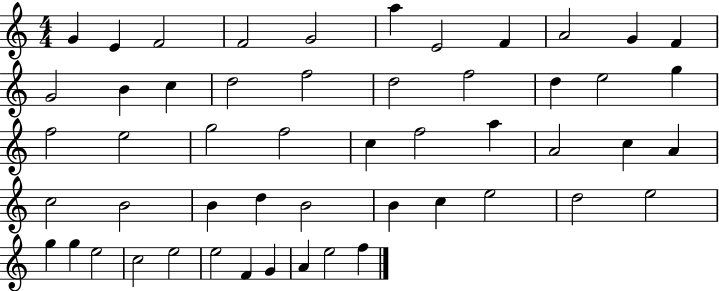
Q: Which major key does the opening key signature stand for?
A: C major